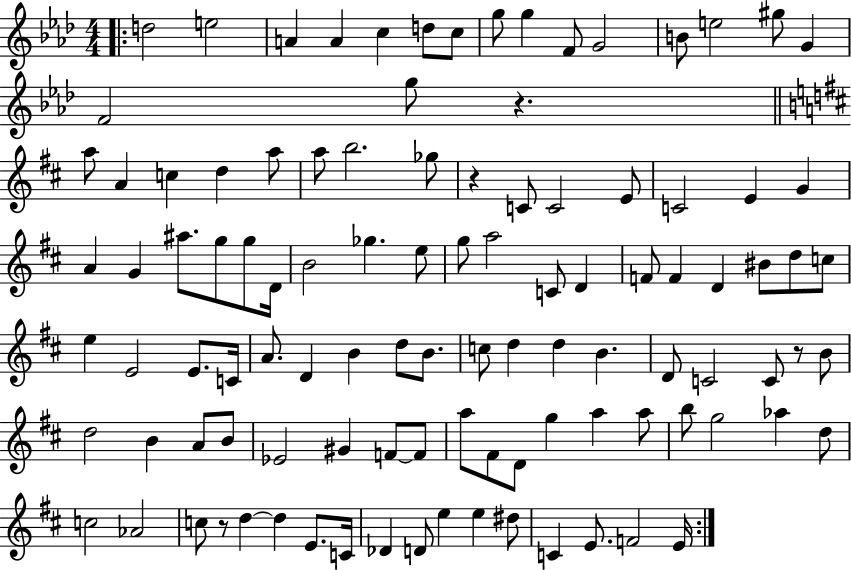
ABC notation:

X:1
T:
M:4/4
L:1/8
K:Ab
|: =d4 =e4 | =A2 =A2 c2 =d c | g g2 F G4 | =B =e4 ^g =G2 |
F4 g z3 ||
K:Bm
a A2 =c2 d2 a | a b6 _g | z2 =C =C4 E | =C4 E2 G2 |
A2 G2 ^a3/2 g g D/2 | B4 _g3 e | g a4 =C D2 | =F =F2 D2 ^B d =c |
e2 E4 E3/2 =C/2 | A3/2 D2 B2 d B3/2 | =c d2 d2 B3 | D =C4 =C z B |
d4 B2 A B | _E4 ^G2 =F- =F | a F D g2 a2 a | b g4 _a2 d |
=c4 _A4 | =c z d2- d2 E3/2 =C/2 | _D2 =D e2 e2 ^d | =C2 E3/2 =F4 E/2 :|